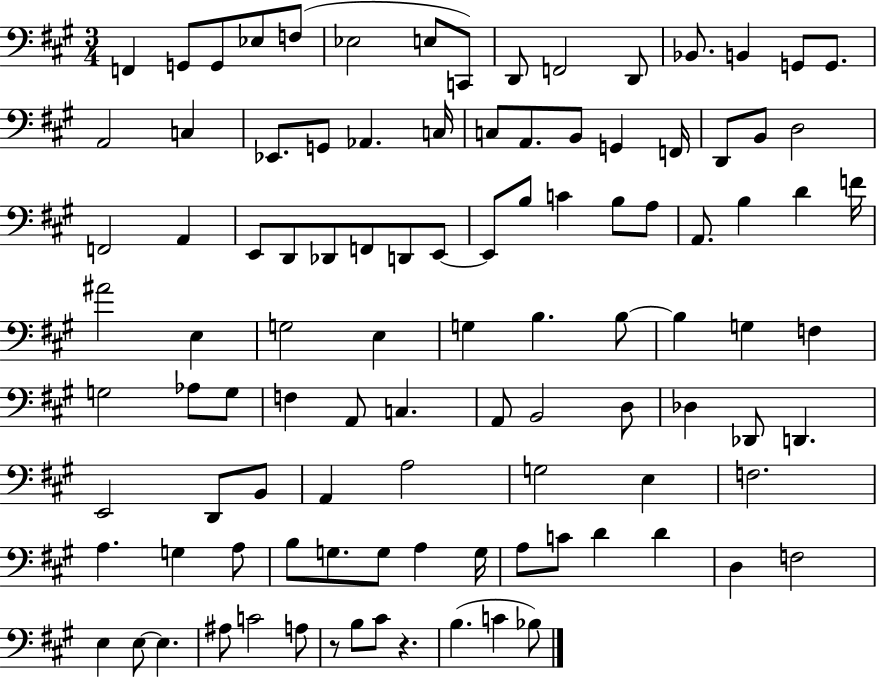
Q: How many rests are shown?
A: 2